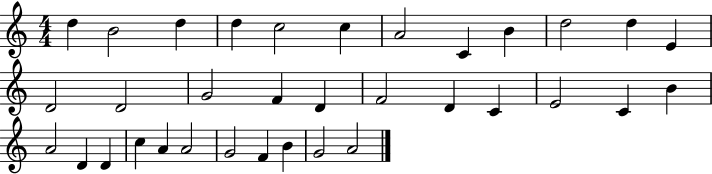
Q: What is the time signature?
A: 4/4